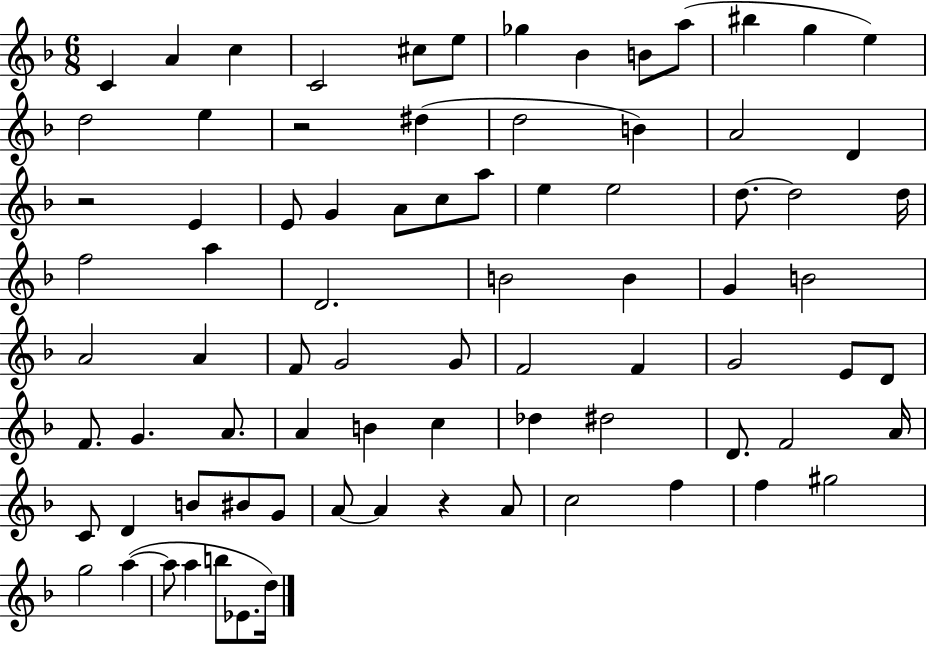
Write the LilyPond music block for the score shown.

{
  \clef treble
  \numericTimeSignature
  \time 6/8
  \key f \major
  c'4 a'4 c''4 | c'2 cis''8 e''8 | ges''4 bes'4 b'8 a''8( | bis''4 g''4 e''4) | \break d''2 e''4 | r2 dis''4( | d''2 b'4) | a'2 d'4 | \break r2 e'4 | e'8 g'4 a'8 c''8 a''8 | e''4 e''2 | d''8.~ d''2 d''16 | \break f''2 a''4 | d'2. | b'2 b'4 | g'4 b'2 | \break a'2 a'4 | f'8 g'2 g'8 | f'2 f'4 | g'2 e'8 d'8 | \break f'8. g'4. a'8. | a'4 b'4 c''4 | des''4 dis''2 | d'8. f'2 a'16 | \break c'8 d'4 b'8 bis'8 g'8 | a'8~ a'4 r4 a'8 | c''2 f''4 | f''4 gis''2 | \break g''2 a''4~( | a''8 a''4 b''8 ees'8. d''16) | \bar "|."
}